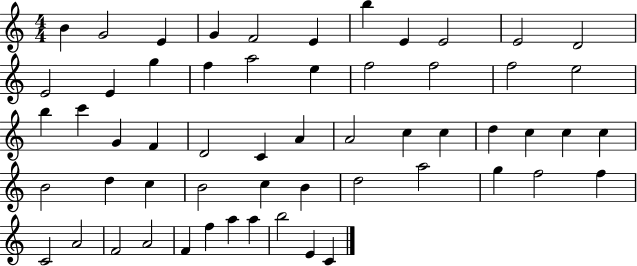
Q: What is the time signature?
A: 4/4